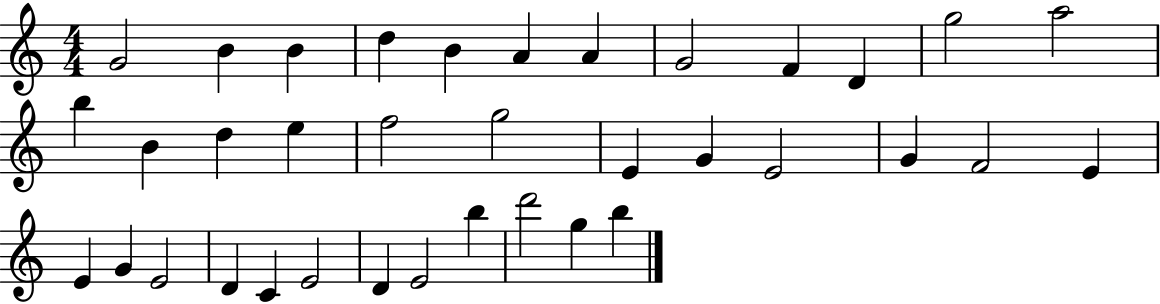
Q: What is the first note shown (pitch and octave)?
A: G4